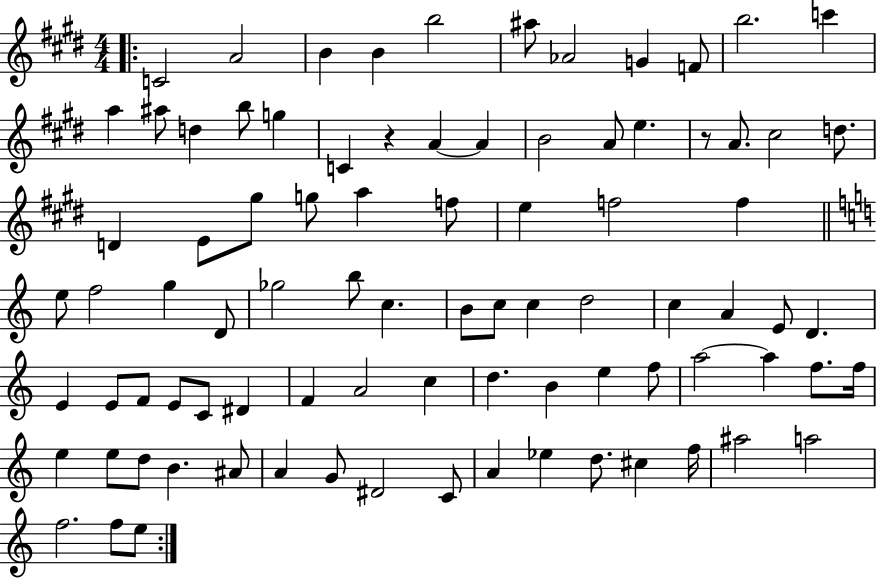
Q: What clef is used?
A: treble